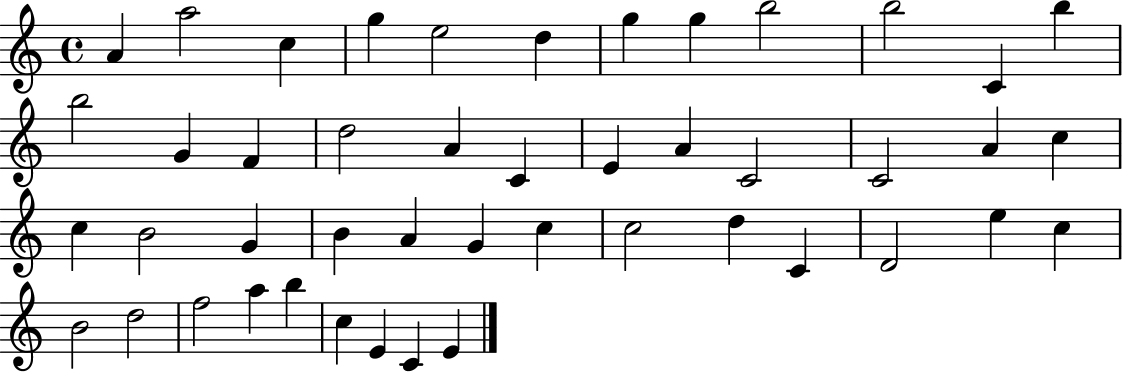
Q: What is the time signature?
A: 4/4